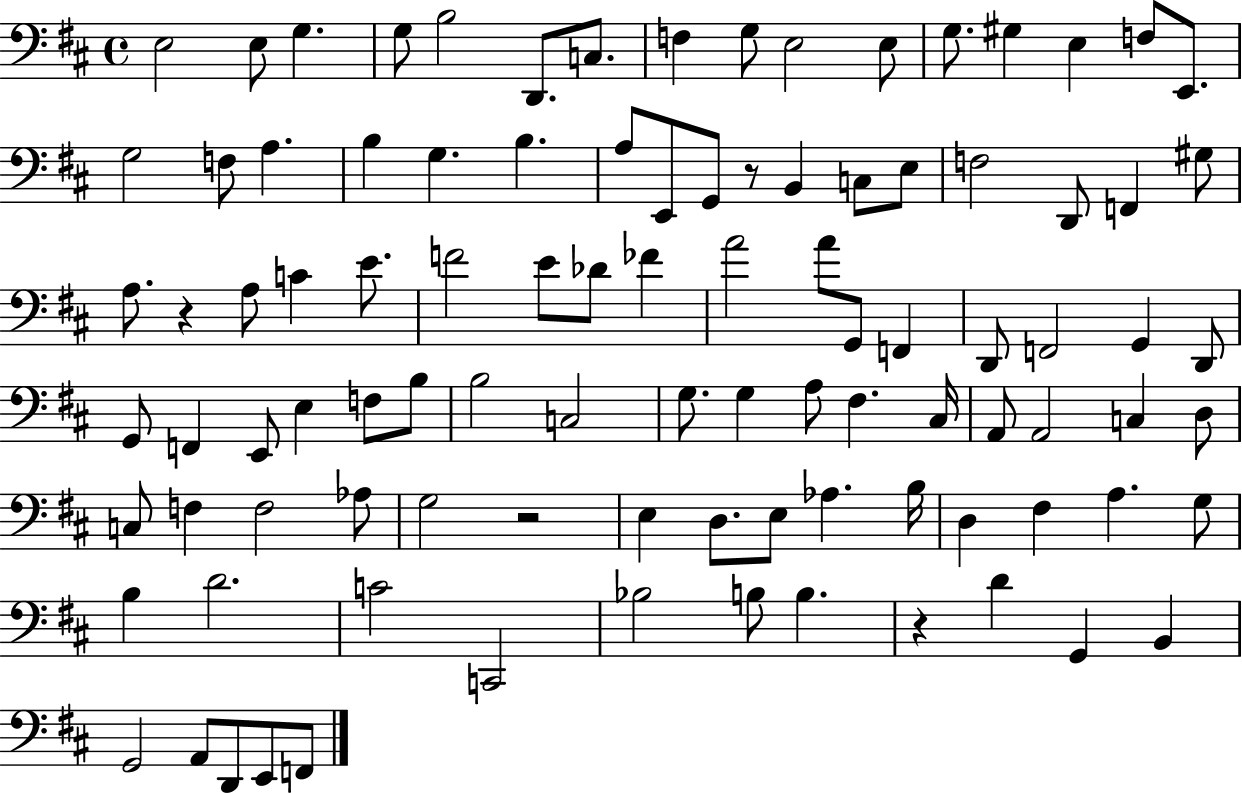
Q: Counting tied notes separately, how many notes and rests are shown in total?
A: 98